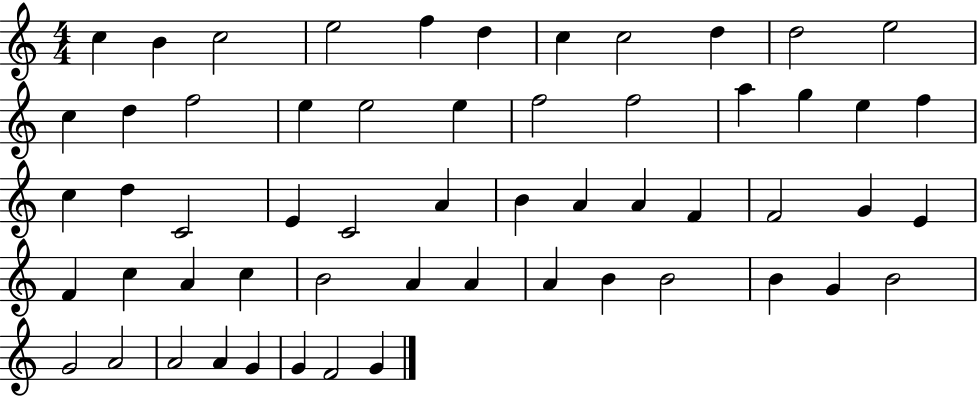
X:1
T:
M:4/4
L:1/8
K:C
c2 B2 c4 | e4 f2 d2 | c2 c4 d2 | d4 e4 |
c2 d2 f4 | e2 e4 e2 | f4 f4 | a2 g2 e2 f2 |
c2 d2 C4 | E2 C4 A2 | B2 A2 A2 F2 | F4 G2 E2 |
F2 c2 A2 c2 | B4 A2 A2 | A2 B2 B4 | B2 G2 B4 |
G4 A4 | A4 A2 G2 | G2 F4 G2 |]